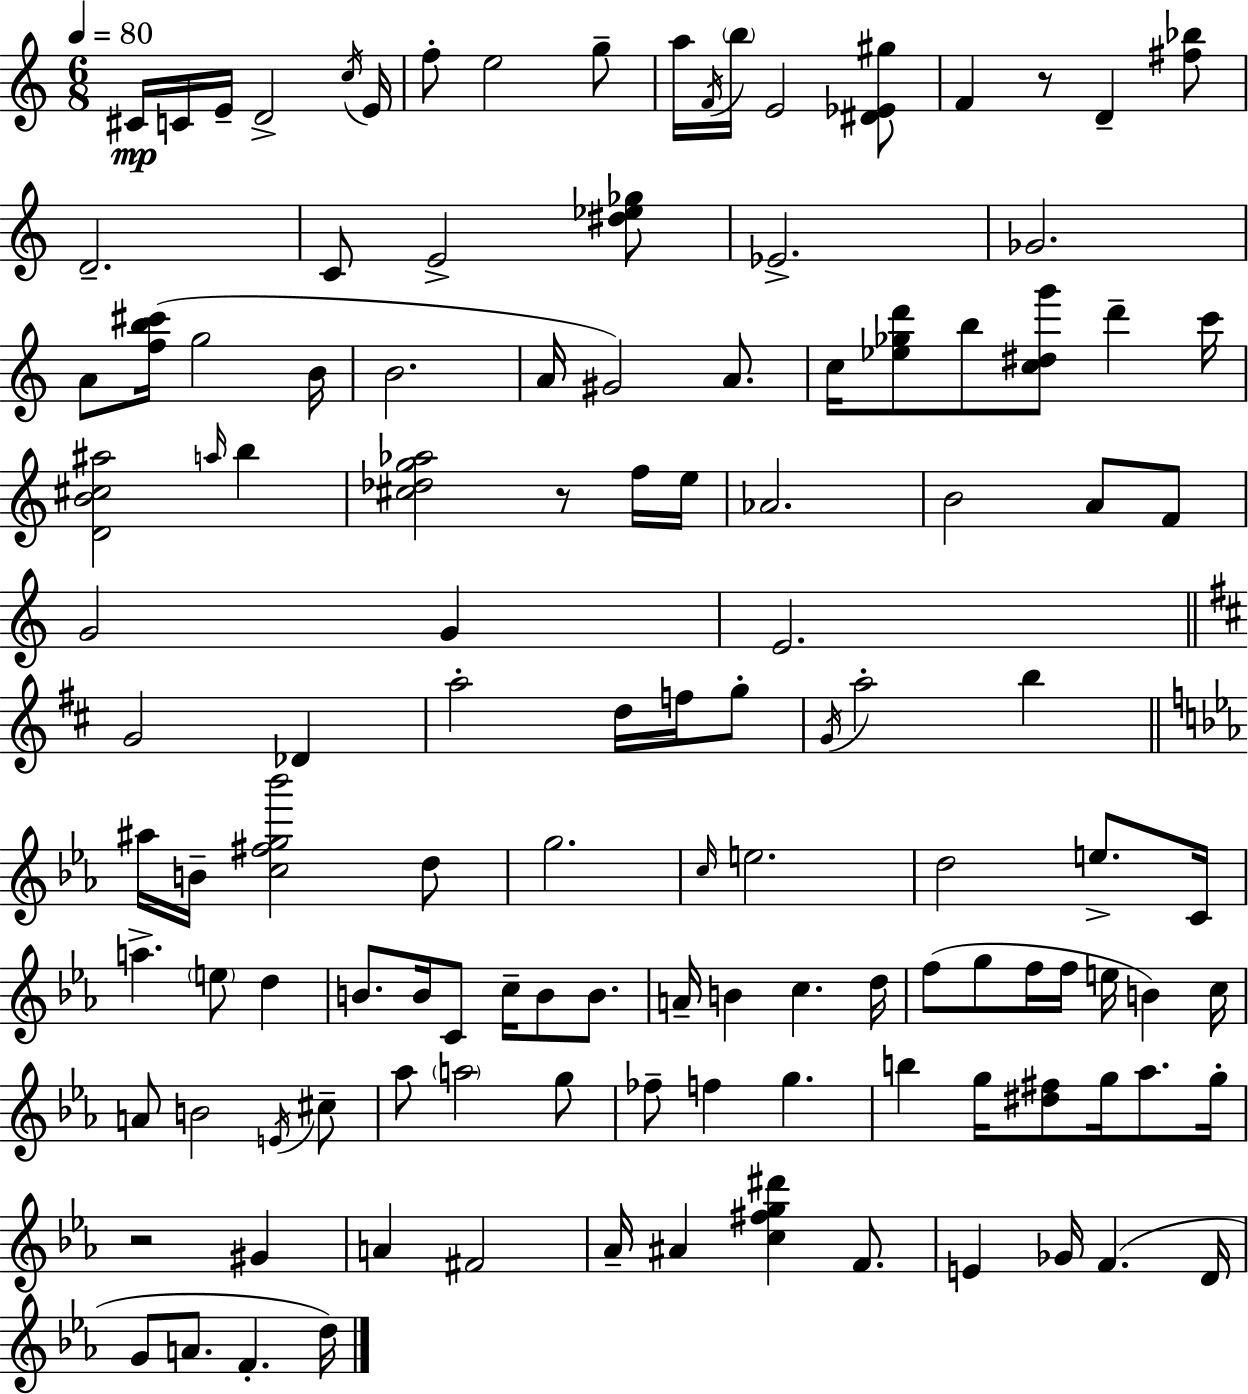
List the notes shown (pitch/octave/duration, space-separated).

C#4/s C4/s E4/s D4/h {C5/s} E4/s F5/e E5/h G5/e A5/s {F4/s} B5/s E4/h [D#4,Eb4,G#5]/e F4/q R/e D4/q [F#5,Bb5]/e D4/h. C4/e E4/h [D#5,Eb5,Gb5]/e Eb4/h. Gb4/h. A4/e [F5,B5,C#6]/s G5/h B4/s B4/h. A4/s G#4/h A4/e. C5/s [Eb5,Gb5,D6]/e B5/e [C5,D#5,G6]/e D6/q C6/s [D4,B4,C#5,A#5]/h {A5/s} B5/q [C#5,Db5,G5,Ab5]/h R/e F5/s E5/s Ab4/h. B4/h A4/e F4/e G4/h G4/q E4/h. G4/h Db4/q A5/h D5/s F5/s G5/e {G4/s} A5/h B5/q A#5/s B4/s [C5,F#5,G5,Bb6]/h D5/e G5/h. {C5/s} E5/h. D5/h E5/e. C4/s A5/q. E5/e D5/q B4/e. B4/s C4/e C5/s B4/e B4/e. A4/s B4/q C5/q. D5/s F5/e G5/e F5/s F5/s E5/s B4/q C5/s A4/e B4/h {E4/s} C#5/e Ab5/e A5/h G5/e Fb5/e F5/q G5/q. B5/q G5/s [D#5,F#5]/e G5/s Ab5/e. G5/s R/h G#4/q A4/q F#4/h Ab4/s A#4/q [C5,F#5,G5,D#6]/q F4/e. E4/q Gb4/s F4/q. D4/s G4/e A4/e. F4/q. D5/s